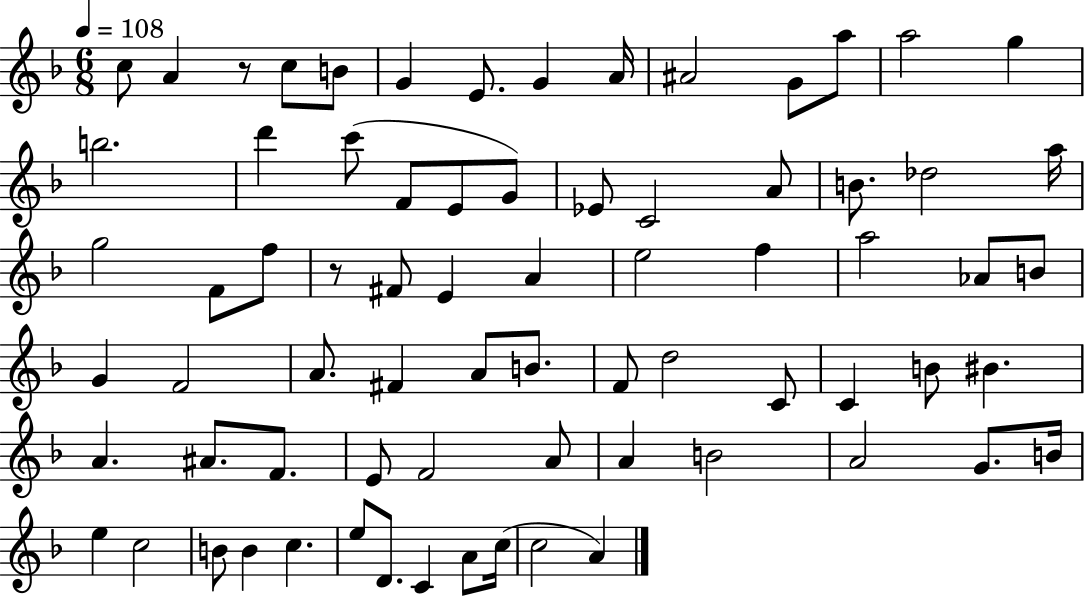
C5/e A4/q R/e C5/e B4/e G4/q E4/e. G4/q A4/s A#4/h G4/e A5/e A5/h G5/q B5/h. D6/q C6/e F4/e E4/e G4/e Eb4/e C4/h A4/e B4/e. Db5/h A5/s G5/h F4/e F5/e R/e F#4/e E4/q A4/q E5/h F5/q A5/h Ab4/e B4/e G4/q F4/h A4/e. F#4/q A4/e B4/e. F4/e D5/h C4/e C4/q B4/e B#4/q. A4/q. A#4/e. F4/e. E4/e F4/h A4/e A4/q B4/h A4/h G4/e. B4/s E5/q C5/h B4/e B4/q C5/q. E5/e D4/e. C4/q A4/e C5/s C5/h A4/q